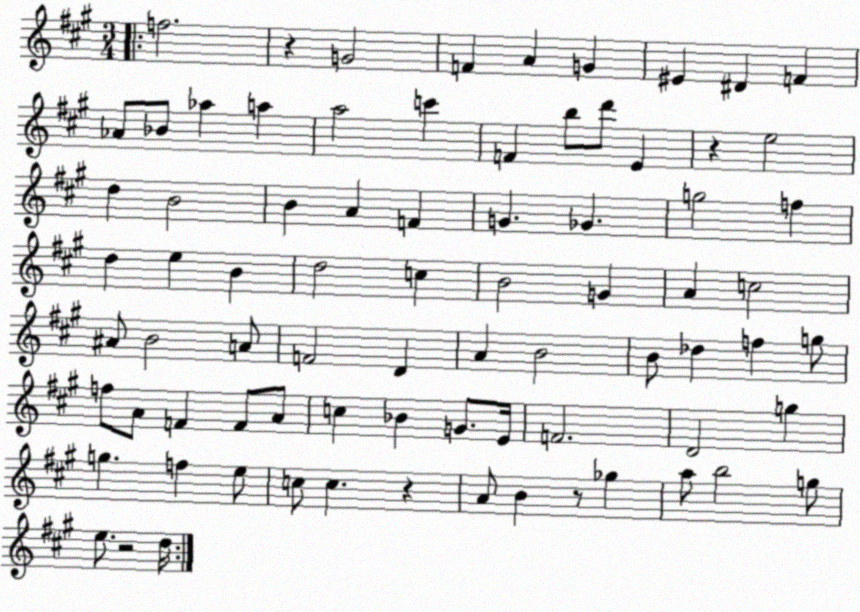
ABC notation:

X:1
T:
M:3/4
L:1/8
K:A
|: =f6 | z2 =G4 | =F2 A2 =G2 | ^E2 ^D2 =F2 |
_A _B _a2 =a2 | a4 =c'2 | =F2 b d' E2 | z2 e4 |
d2 B4 | B2 A2 =F2 | =G3 _G3 | =g4 =f2 |
d2 e2 B2 | d4 =c2 | B4 =G2 | A2 =c4 |
^A B4 =A | =F4 D2 | A2 B4 | B _d2 =f2 =g |
=f A =F2 =F A | =c2 _B2 =G3/2 E/2 | =F6 | D4 =g2 |
=g3 =f2 e | =c =c3 z2 | A B2 z _g2 | a b4 =g |
e3/2 z4 d/2 :|